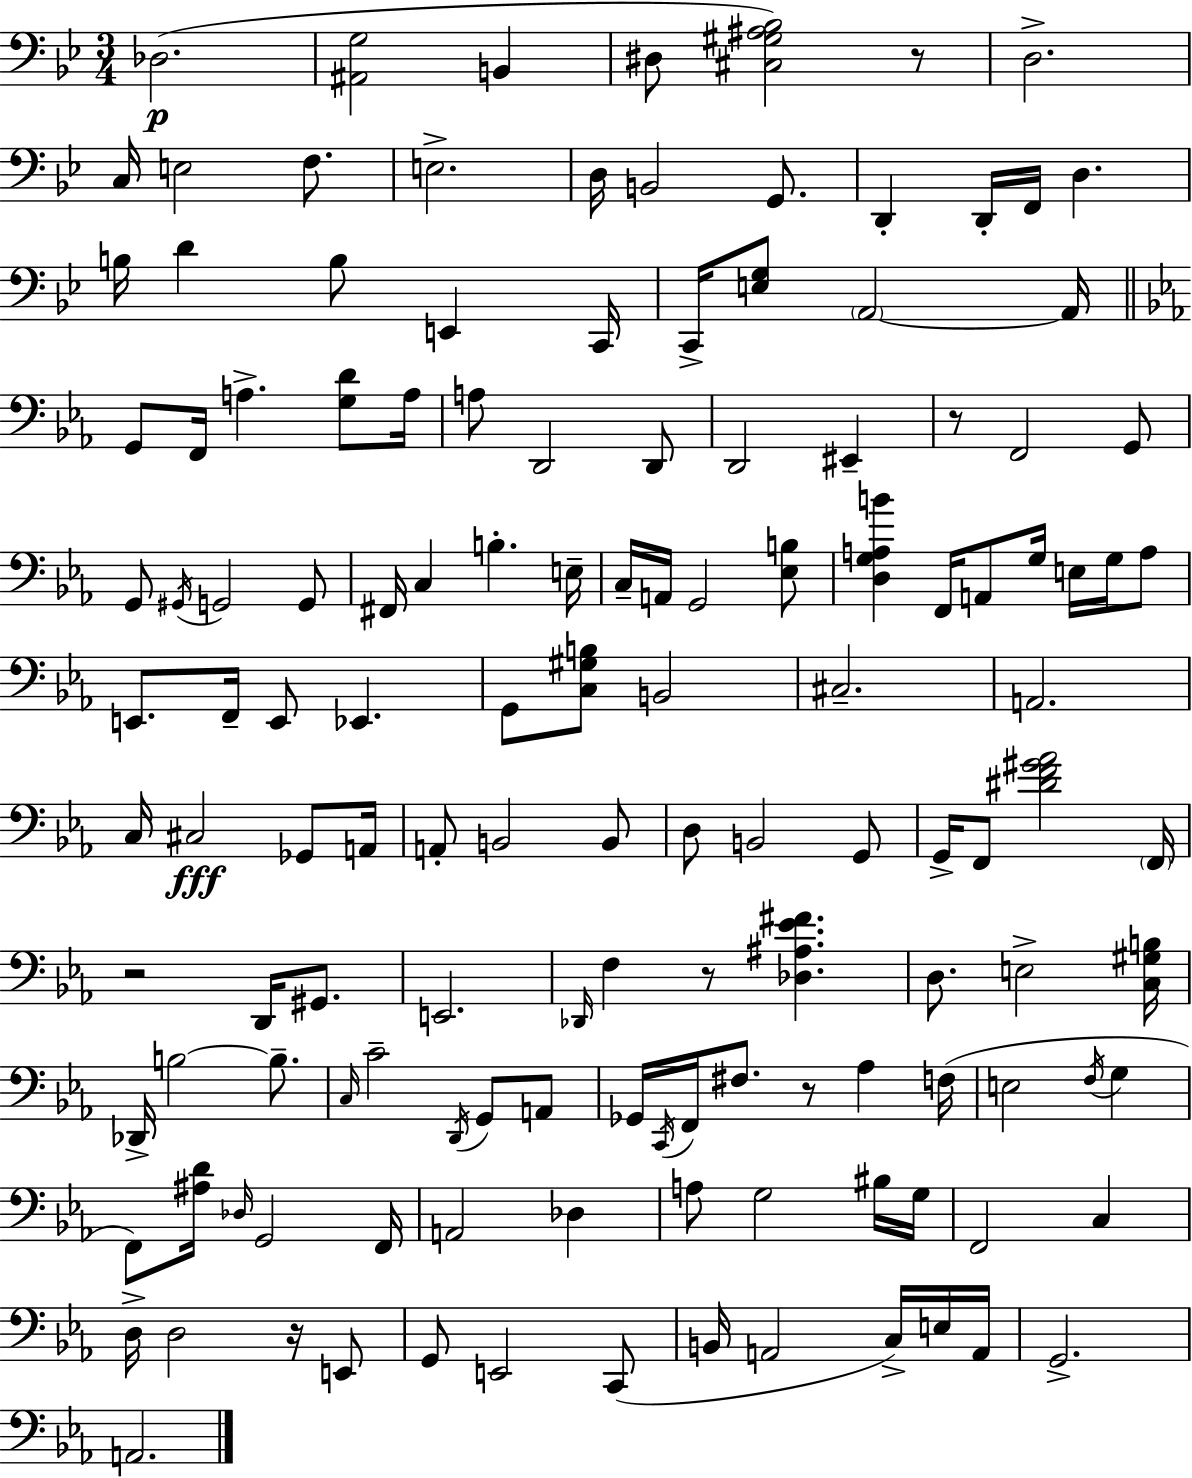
X:1
T:
M:3/4
L:1/8
K:Gm clef=bass
(!p!_D,6 | [^A,,G,]4 =B,,2 | ^D, [^C,^G,^A,B,]4) z | !accent!D,6 |
C,/2 =E,4 F,3/2 | !accent!=E,6 | D,/2 =B,,4 G,,3/2 | .D,,2 .D,,/2 F,,/2 D,3 |
=B,/2 D2 =B, =E,,2 C,,/2 | !accent!C,,/2 [=E,G,] A,,4- A,,/2 ||
K:Cm clef=bass
G,, F,,/2 !accent!=A,3 [G,D] =A,/2 | =A, D,,4 D,, | D,,4 !tenuto!^E,,2 | z F,,4 G,, |
G,, {/^G,,/2} =G,,4 =G,, | ^F,,/2 C,2 .=B,3 !tenuto!=E,/2 | !tenuto!C,/2 =A,,/2 G,,4 [E,=B,] | [D,G,=A,=B]2 F,,/2 =A,, G,/2 =E,/2 G,/2 =A, |
=E,,3/2 !tenuto!F,,/2 =E,, _E,,3 | G,, [C,^G,=B,] =B,,4 | !tenuto!^C,6 | =A,,6 |
C,/2 !fff!^C,4 _G,, =A,,/2 | .=A,, =B,,4 =B,, | D, =B,,4 G,, | !accent!G,,/2 F,, [^DF^GA]4 F,,/2 |
z4 D,,/2 ^G,,3/2 | =E,,6 | {_D,,/2} F,2 z [_D,^A,E^F]3 | D,3/2 !accent!=E,4 [C,^G,=B,]/2 |
!accent!_D,,/2 =B,4- !tenuto!=B,3/2 | {C,/2} !tenuto!C4 {/D,,/2} G,, =A,, | _G,,/2 {/C,,/2} F,,/2 ^F,3/2 z A,2 (=F,/2 | =E,4 {/F,/2} G,2 |
F,,) [^A,D]/2 {_D,/2} G,,4 F,,/2 | =A,,4 _D,2 | =A, G,4 ^B,/2 G,/2 | F,,4 C,2 |
!accent!D,/2 D,4 z/2 =E,, | G,, =E,,4 (C,, | =B,,/2 =A,,4 !accent!C,/2) =E,/2 =A,,/2 | !accent!G,,6 |
=A,,6 |]